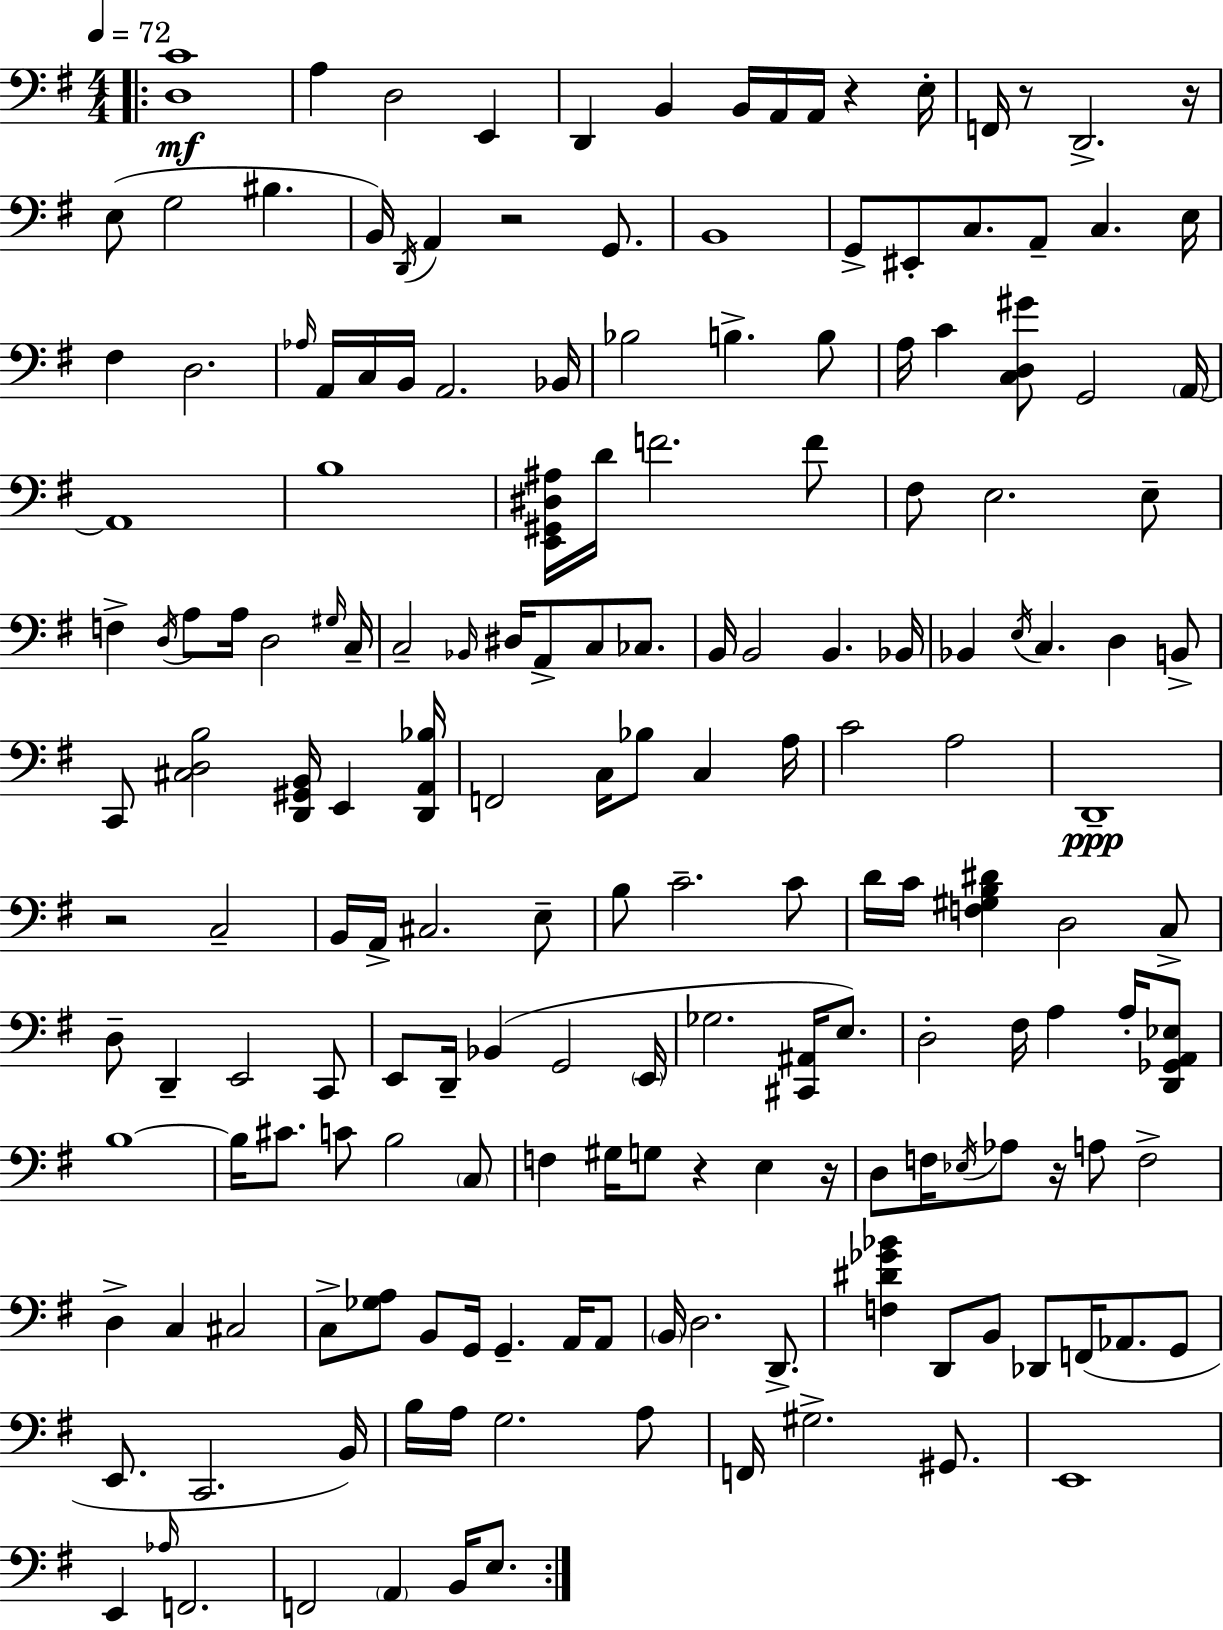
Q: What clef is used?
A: bass